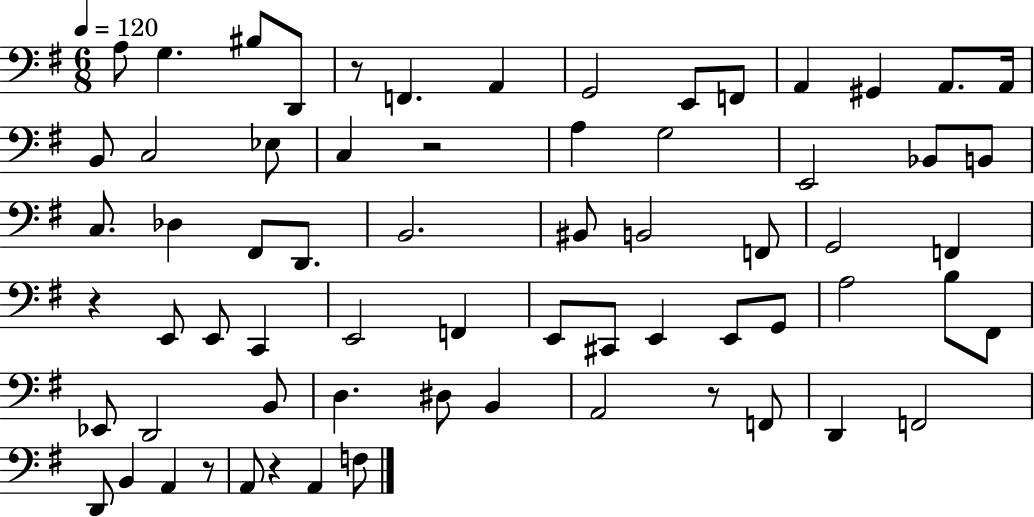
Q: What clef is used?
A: bass